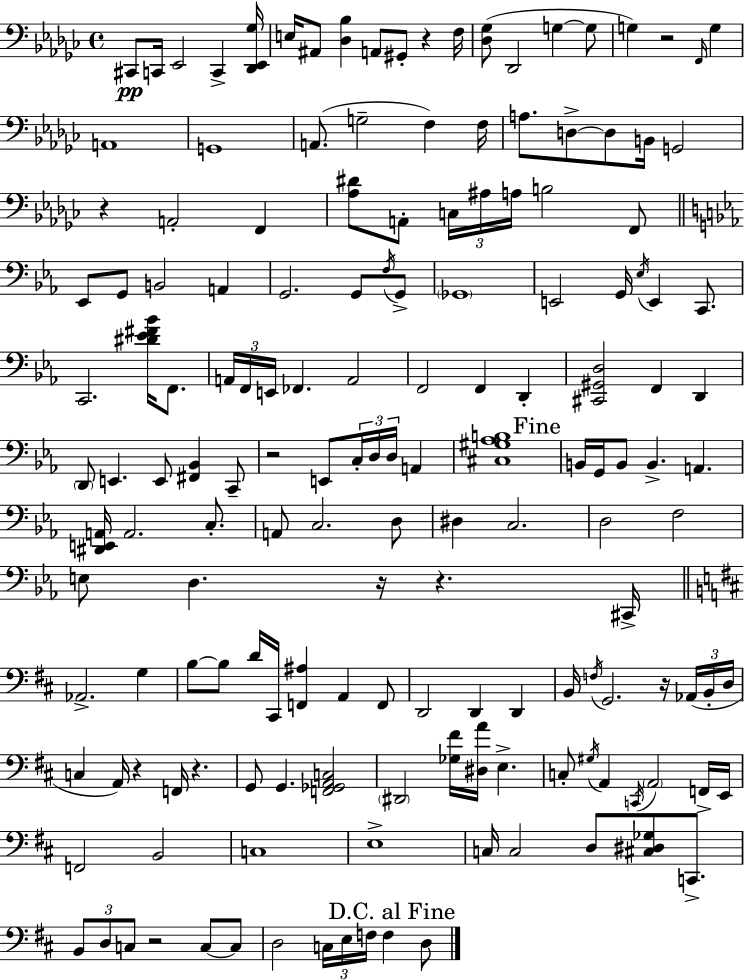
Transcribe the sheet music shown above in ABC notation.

X:1
T:
M:C
L:1/8
K:Ebm clef=bass
!pp!^C,, =C,,/2 E,,4 !accent!=C,,2 [D,,E,,G,]/2 | =E,/2 ^A,, [D,B,]2 =A,, .^G,, z2 F,/2 | ([D,G,] D,,4 =G,2- =G, | =G,2) z4 {F,,/2} =G,2 |
=A,,8 | =G,,8 | (=A,,3/2 !tenuto!=G,4 F,2) F,/2 | =A,3/2 !accent!=D,- =D, =B,,/2 =G,,4 |
z2 .=A,,4 F,,2 | [A,^D] .=A,, (3=C,/2 ^A,/2 =A,/2 =B,4 F,, ||
K:Cm clef=bass
E,, G,, =B,,4 =A,,2 | G,,6 G,, {/F,/2} !accent!G,, | _G,,8 | =E,,4 G,,/2 {/_E,/2} =E,,2 C,,3/2 |
C,,6 [^DE^FB]/2 =F,,3/2 | (3=A,,/2 F,,/2 =E,,/2 _F,,3 =A,,4 | F,,4 F,,2 .D,,2 | [^C,,^G,,D,]4 F,,2 D,,2 |
D,, =E,,3 =E,, [^F,,B,,]2 !tenuto!C,, | z4 =E,, (3.C,/2 D,/2 D,/2 =A,,2 | [^C,^G,A,=B,]8 "^Fine"| =B,,/2 G,,/2 =B,, !accent!=B,,3 =A,,3 |
[^D,,=E,,=A,,]/2 =A,,6 .C,3/2 | =A,, C,6 D, | ^D,2 C,6 | D,4 F,4 |
=E, D,3 z/2 z3 !accent!^C,,/2 ||
K:D clef=bass
!accent!_A,,6 G,2 | B,- B, D/2 C,,/2 [=F,,^A,]2 =A,,2 =F,, | D,,4 D,,2 D,,2 | B,,/2 {/=F,/2} G,,6 z/2 (3(_A,,/2 .B,,/2 D,/2 |
=C,2 A,,/2) z2 =F,,/2 z3 | G,, G,,3 [=F,,_G,,A,,=C,]4 | ^D,,4 [_G,F]/2 [^D,A]/2 !accent!E,3 | .=C, {/^G,/2} A,,2 {/=C,,/2} A,,4 !accent!=F,,/2 E,,/2 |
=F,,4 B,,4 | =C,8 | !accent!E,8 | =C,/2 =C,4 D, [^C,^D,_G,] !accent!=C,,3/2 |
(3B,, D, =C, z4 =C,- =C, | D,4 (3=C,/2 E,/2 =F,/2 =F,2 D, "^D.C. al Fine"|]